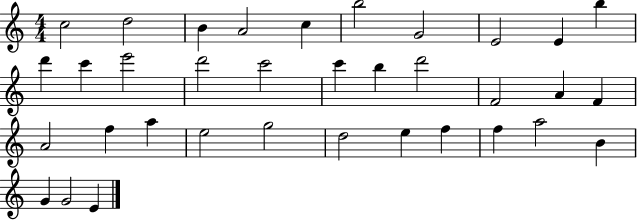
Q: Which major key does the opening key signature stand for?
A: C major